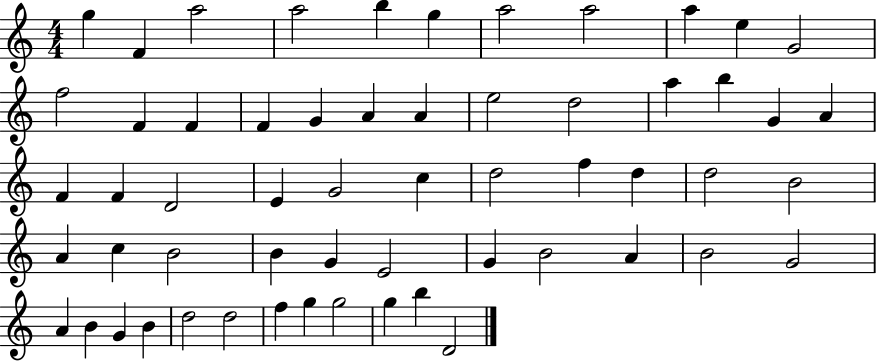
X:1
T:
M:4/4
L:1/8
K:C
g2 F2 a4 | a4 b2 g2 | a4 a4 | a2 e2 G4 |
f4 F2 F2 | F2 G2 A2 A2 | e4 d4 | a2 b2 G2 A2 |
F2 F2 D4 | E2 G4 c2 | d4 f2 d2 | d4 B4 |
A2 c2 B4 | B2 G2 E4 | G2 B4 A2 | B4 G4 |
A2 B2 G2 B2 | d4 d4 | f2 g2 g4 | g2 b2 D4 |]